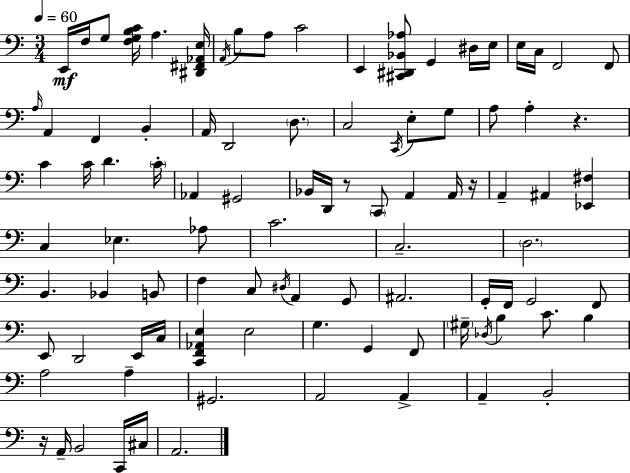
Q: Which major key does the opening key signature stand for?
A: C major